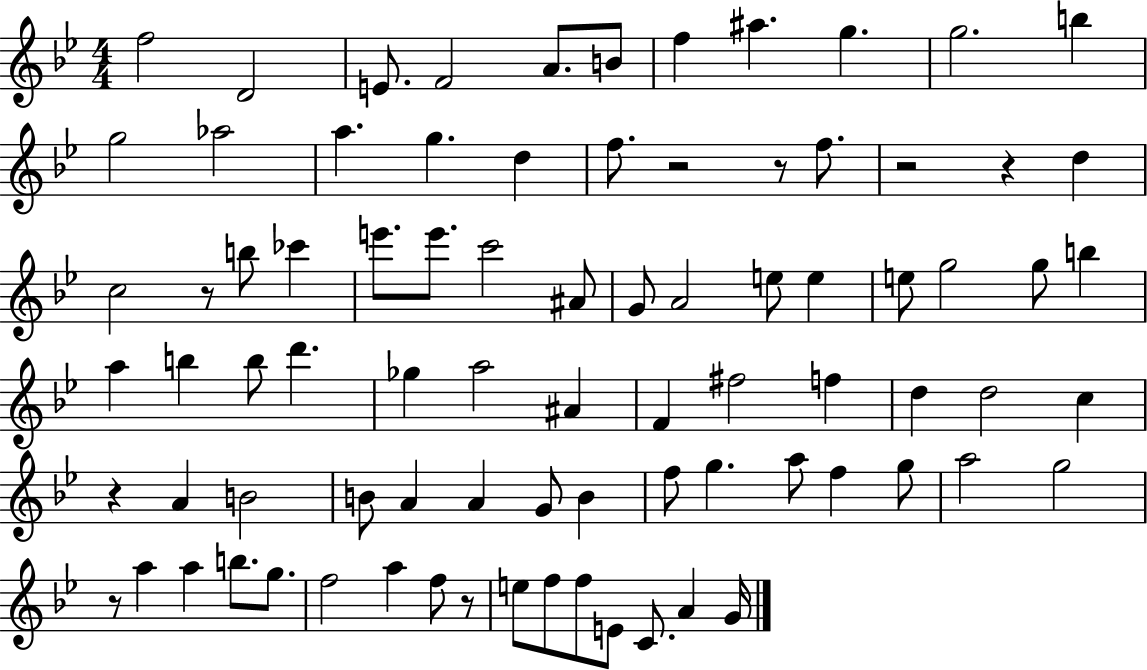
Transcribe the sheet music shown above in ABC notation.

X:1
T:
M:4/4
L:1/8
K:Bb
f4 D4 | =E3/2 F4 A3/2 =B | f2 ^a3 g3 | g6 =b2 |
g4 _a4 | a3 g3 d2 | f3/2 z4 z f3/2 | z4 z2 d2 |
c4 z =b _c'2 | =e'3/2 =e'3/2 c'4 ^A | G A4 =e =e2 | =e g4 g =b2 |
a2 =b2 =b d'3 | _g2 a4 ^A2 | F2 ^f4 =f2 | d2 d4 c2 |
z2 A2 =B4 | =B A2 A2 G =B2 | f g3 a f2 g | a4 g4 |
z a2 a2 =b3/2 g3/2 | f4 a2 f z | =e f f =E C3/2 A2 G/2 |]